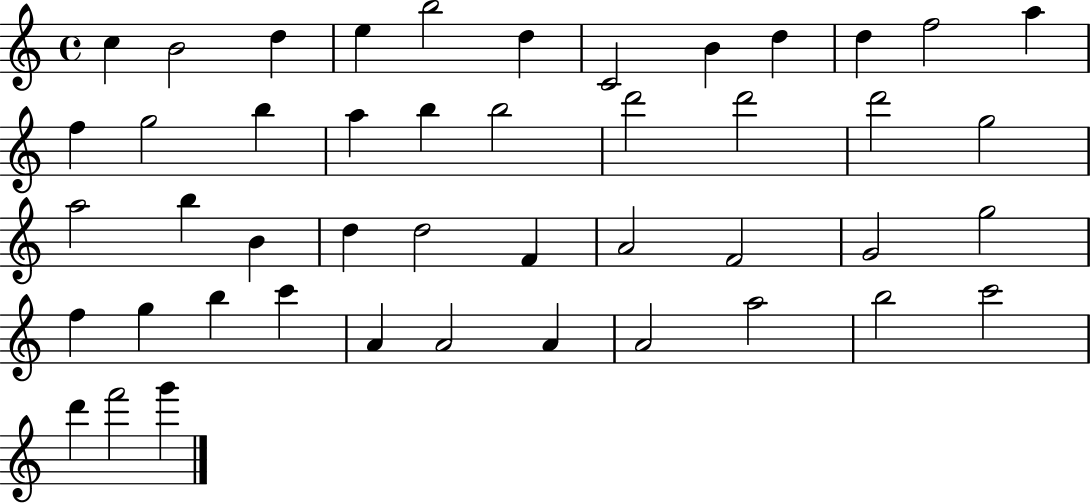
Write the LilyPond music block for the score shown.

{
  \clef treble
  \time 4/4
  \defaultTimeSignature
  \key c \major
  c''4 b'2 d''4 | e''4 b''2 d''4 | c'2 b'4 d''4 | d''4 f''2 a''4 | \break f''4 g''2 b''4 | a''4 b''4 b''2 | d'''2 d'''2 | d'''2 g''2 | \break a''2 b''4 b'4 | d''4 d''2 f'4 | a'2 f'2 | g'2 g''2 | \break f''4 g''4 b''4 c'''4 | a'4 a'2 a'4 | a'2 a''2 | b''2 c'''2 | \break d'''4 f'''2 g'''4 | \bar "|."
}